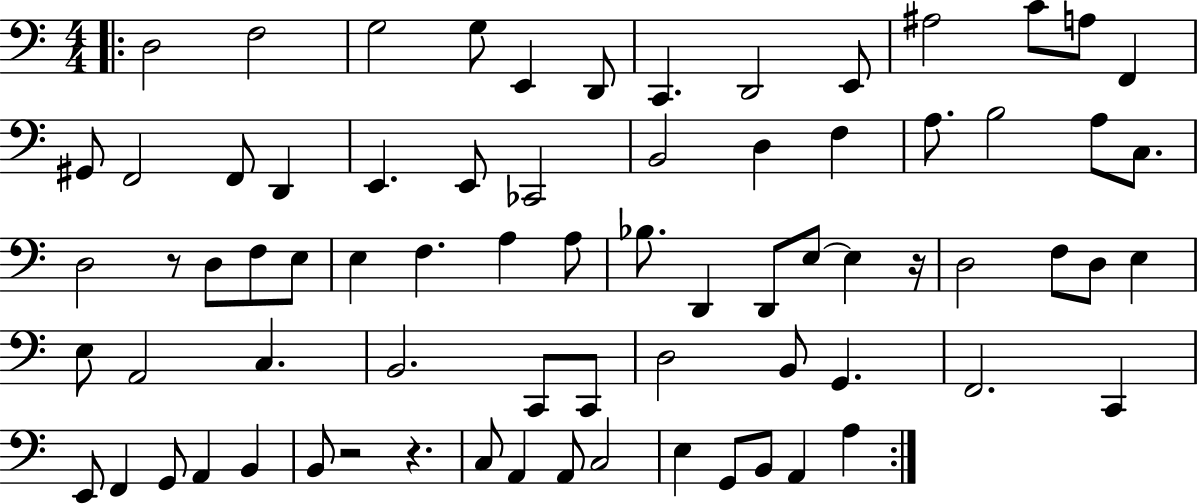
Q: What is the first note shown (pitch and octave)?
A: D3